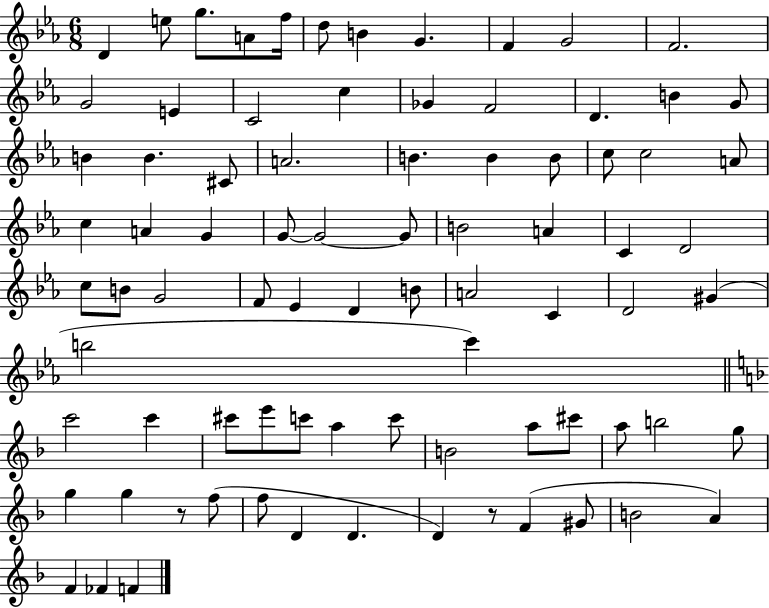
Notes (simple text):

D4/q E5/e G5/e. A4/e F5/s D5/e B4/q G4/q. F4/q G4/h F4/h. G4/h E4/q C4/h C5/q Gb4/q F4/h D4/q. B4/q G4/e B4/q B4/q. C#4/e A4/h. B4/q. B4/q B4/e C5/e C5/h A4/e C5/q A4/q G4/q G4/e G4/h G4/e B4/h A4/q C4/q D4/h C5/e B4/e G4/h F4/e Eb4/q D4/q B4/e A4/h C4/q D4/h G#4/q B5/h C6/q C6/h C6/q C#6/e E6/e C6/e A5/q C6/e B4/h A5/e C#6/e A5/e B5/h G5/e G5/q G5/q R/e F5/e F5/e D4/q D4/q. D4/q R/e F4/q G#4/e B4/h A4/q F4/q Fb4/q F4/q